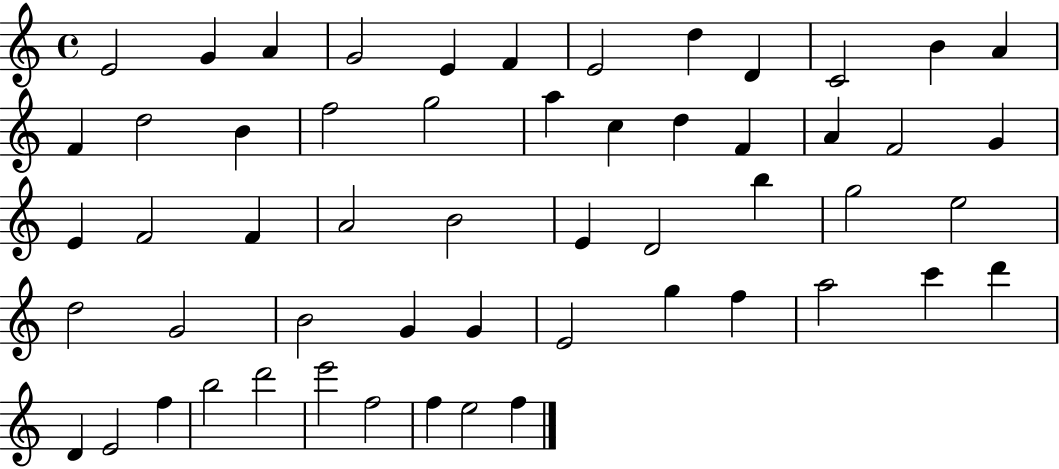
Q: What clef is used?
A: treble